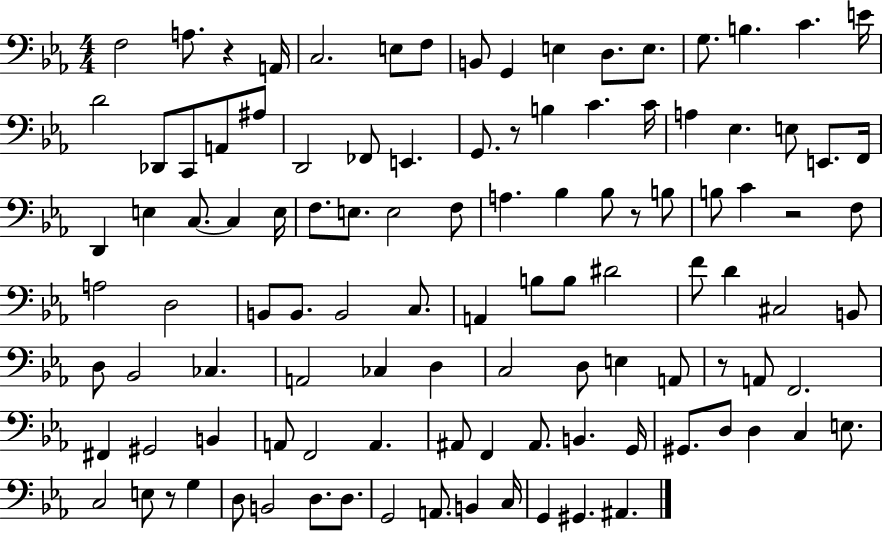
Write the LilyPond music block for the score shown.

{
  \clef bass
  \numericTimeSignature
  \time 4/4
  \key ees \major
  f2 a8. r4 a,16 | c2. e8 f8 | b,8 g,4 e4 d8. e8. | g8. b4. c'4. e'16 | \break d'2 des,8 c,8 a,8 ais8 | d,2 fes,8 e,4. | g,8. r8 b4 c'4. c'16 | a4 ees4. e8 e,8. f,16 | \break d,4 e4 c8.~ c4 e16 | f8. e8. e2 f8 | a4. bes4 bes8 r8 b8 | b8 c'4 r2 f8 | \break a2 d2 | b,8 b,8. b,2 c8. | a,4 b8 b8 dis'2 | f'8 d'4 cis2 b,8 | \break d8 bes,2 ces4. | a,2 ces4 d4 | c2 d8 e4 a,8 | r8 a,8 f,2. | \break fis,4 gis,2 b,4 | a,8 f,2 a,4. | ais,8 f,4 ais,8. b,4. g,16 | gis,8. d8 d4 c4 e8. | \break c2 e8 r8 g4 | d8 b,2 d8. d8. | g,2 a,8. b,4 c16 | g,4 gis,4. ais,4. | \break \bar "|."
}